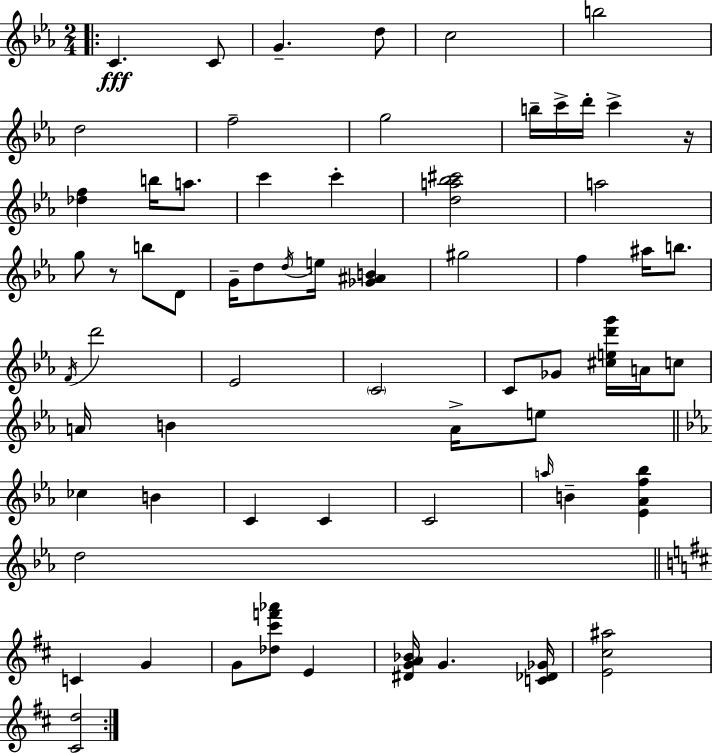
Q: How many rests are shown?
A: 2